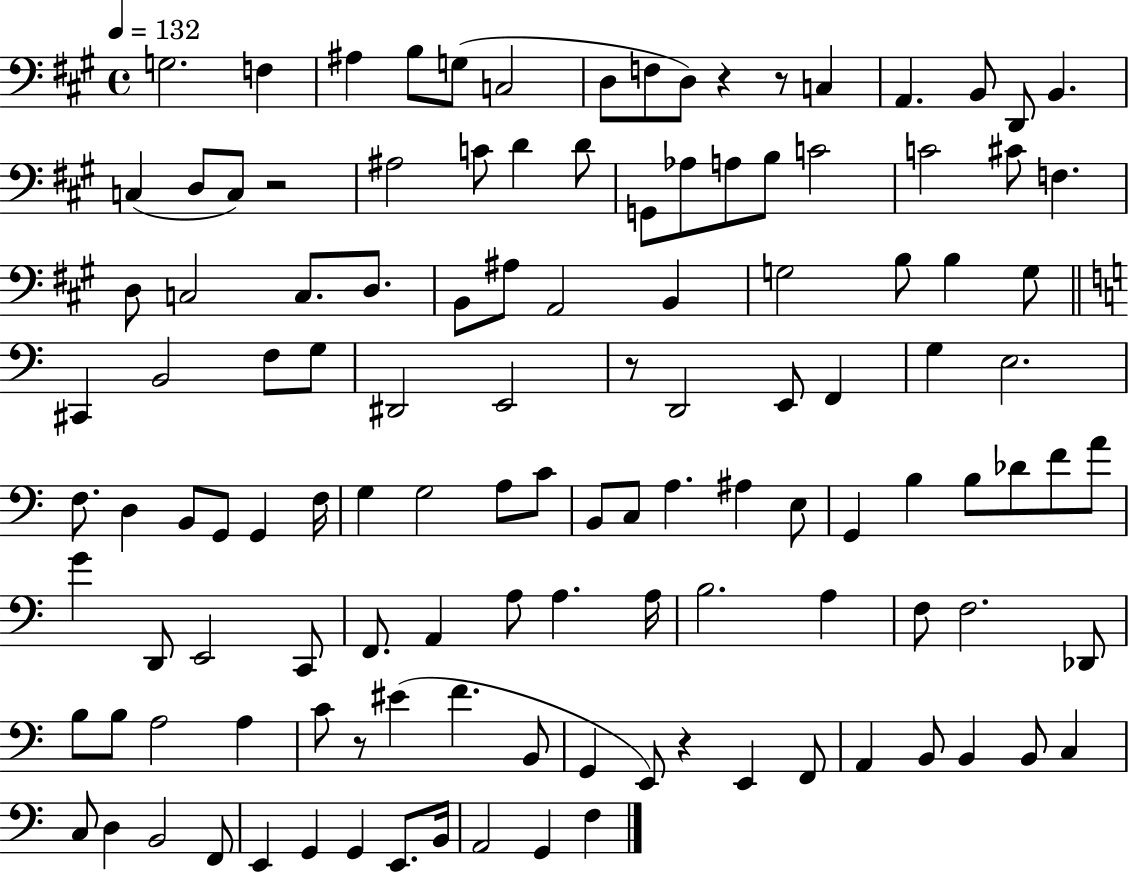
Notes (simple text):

G3/h. F3/q A#3/q B3/e G3/e C3/h D3/e F3/e D3/e R/q R/e C3/q A2/q. B2/e D2/e B2/q. C3/q D3/e C3/e R/h A#3/h C4/e D4/q D4/e G2/e Ab3/e A3/e B3/e C4/h C4/h C#4/e F3/q. D3/e C3/h C3/e. D3/e. B2/e A#3/e A2/h B2/q G3/h B3/e B3/q G3/e C#2/q B2/h F3/e G3/e D#2/h E2/h R/e D2/h E2/e F2/q G3/q E3/h. F3/e. D3/q B2/e G2/e G2/q F3/s G3/q G3/h A3/e C4/e B2/e C3/e A3/q. A#3/q E3/e G2/q B3/q B3/e Db4/e F4/e A4/e G4/q D2/e E2/h C2/e F2/e. A2/q A3/e A3/q. A3/s B3/h. A3/q F3/e F3/h. Db2/e B3/e B3/e A3/h A3/q C4/e R/e E#4/q F4/q. B2/e G2/q E2/e R/q E2/q F2/e A2/q B2/e B2/q B2/e C3/q C3/e D3/q B2/h F2/e E2/q G2/q G2/q E2/e. B2/s A2/h G2/q F3/q